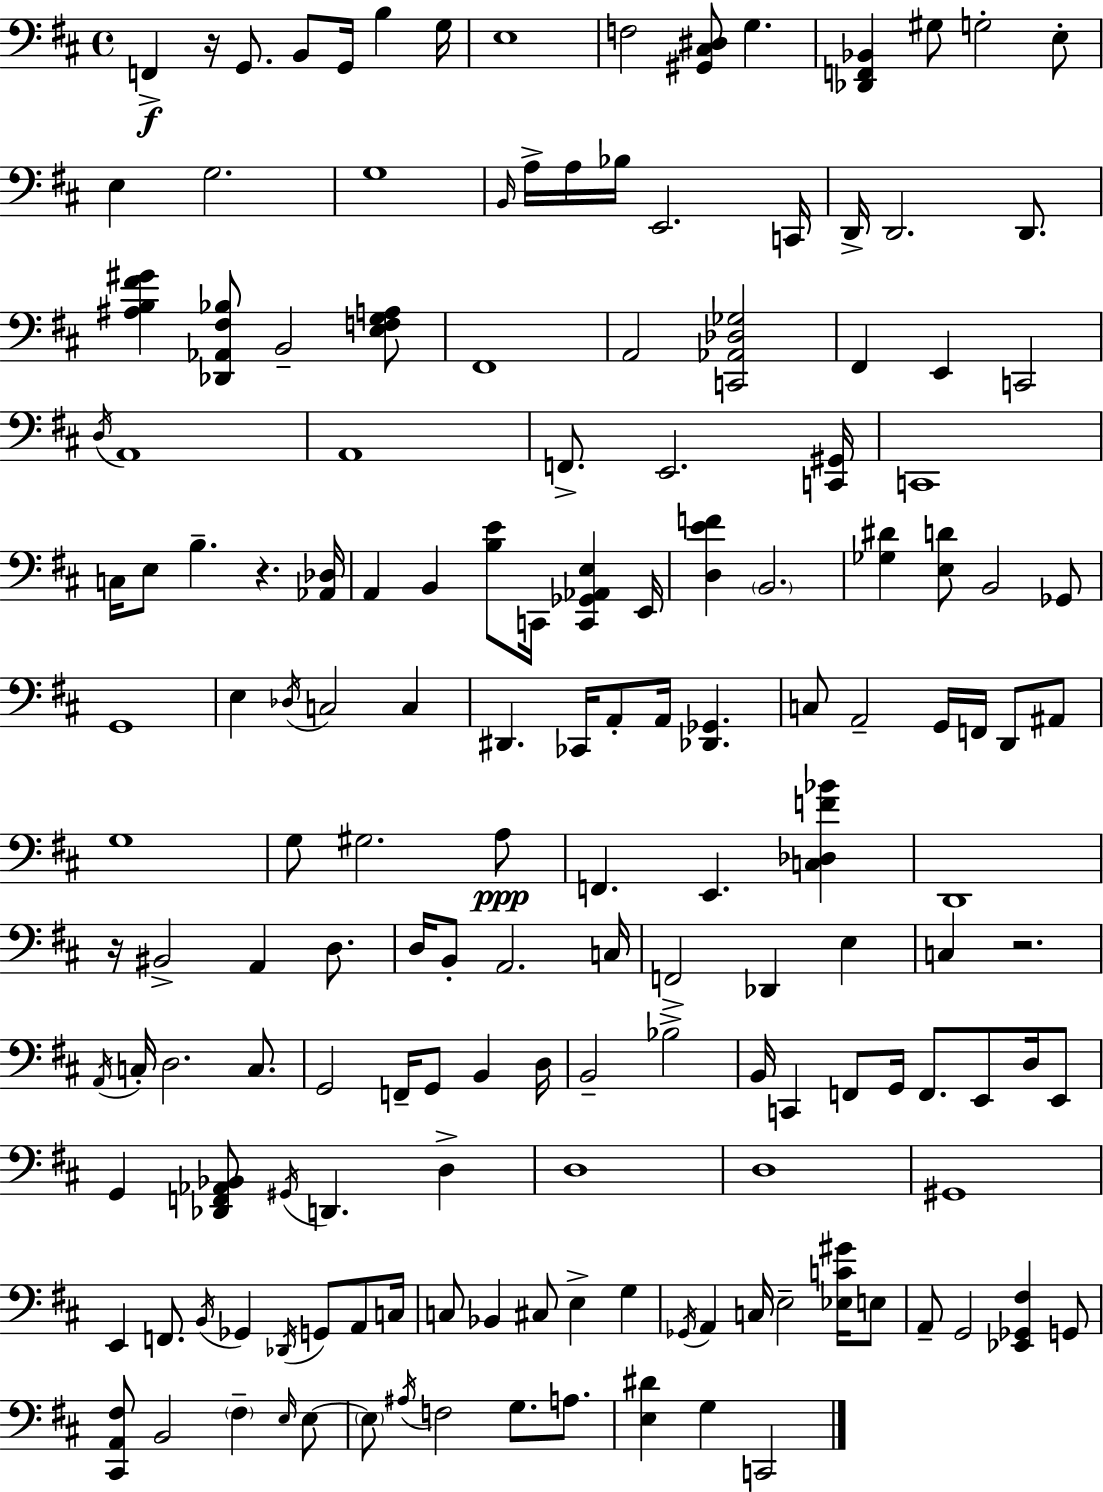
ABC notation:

X:1
T:
M:C
L:1/8
K:D clef=bass
!f!!accent!=F,,2 z/2 G,,3/2 B,, G,,/2 B,2 G,/2 | E,8 | =F,4 [^G,,C,^D,] =G,3 | [_D,,=F,,_B,,]2 ^G, .=G,4 .E, |
E,2 G,6 | G,8 | {B,,/2} !accent!A,/2 A,/2 _B,/2 E,,6 =C,,/2 | !accent!D,,/2 D,,6 D,,3/2 |
[^A,B,F^G]2 [_D,,_A,,F,_B,] !tenuto!=B,,4 [E,=F,=G,=A,] | F,,8 | A,,4 [=C,,_A,,_D,_G,]4 | F,,2 E,,2 =C,,4 |
{/D,/2} A,,8 | A,,8 | !accent!=F,,3/2 E,,6 [=C,,^G,,]/2 | =C,,8 |
=C,/2 E, !tenuto!B,3 z3 [_A,,_D,]/2 | A,,2 B,,2 [B,E] =C,,/2 [=C,,_G,,_A,,E,]2 E,,/2 | [D,E=F]2 B,,6 | [_G,^D]2 [E,=D] B,,4 _G,, |
G,,8 | E,2 {/_D,/2} =C,4 =C,2 | ^D,,3 _C,,/2 .A,, A,,/2 [_D,,_G,,]3 | =C, !tenuto!A,,4 G,,/2 =F,,/2 D,, ^A,, |
G,8 | G, ^G,6 !ppp!A, | =F,,3 E,,3 [=C,_D,=F_B]2 | D,,8 |
z/2 !accent!^B,,4 A,,2 D,3/2 | D,/2 .B,, A,,6 =C,/2 | !accent!=F,,4 _D,,2 E,2 | =C,2 z6 |
{/A,,/2} .=C,/2 D,6 =C,3/2 | G,,4 !tenuto!=F,,/2 G,, B,,2 D,/2 | !tenuto!B,,4 !accent!_B,4 | B,,/2 =C,,2 =F,, G,,/2 =F,,3/2 E,, D,/2 E,, |
G,,2 [_D,,=F,,_A,,_B,,] {/^G,,/2} =D,,3 !accent!=D,2 | D,8 | D,8 | ^G,,8 |
E,,2 =F,,3/2 {/B,,/2} _G,,2 {/_D,,/2} =G,, A,, =C,/2 | =C, _B,,2 ^C, !accent!E,2 G,2 | {/_G,,/2} A,,2 =C,/2 !tenuto!E,4 [_E,=C^G]/2 =E, | !tenuto!A,, G,,4 [_E,,_G,,F,]2 =G,, |
[C,,A,,F,] B,,4 !tenuto!F,2 {E,/2} E,- | E, {/^A,/2} =F,4 G,3/2 =A,3/2 | [E,^D]2 G,2 =C,,4 |]